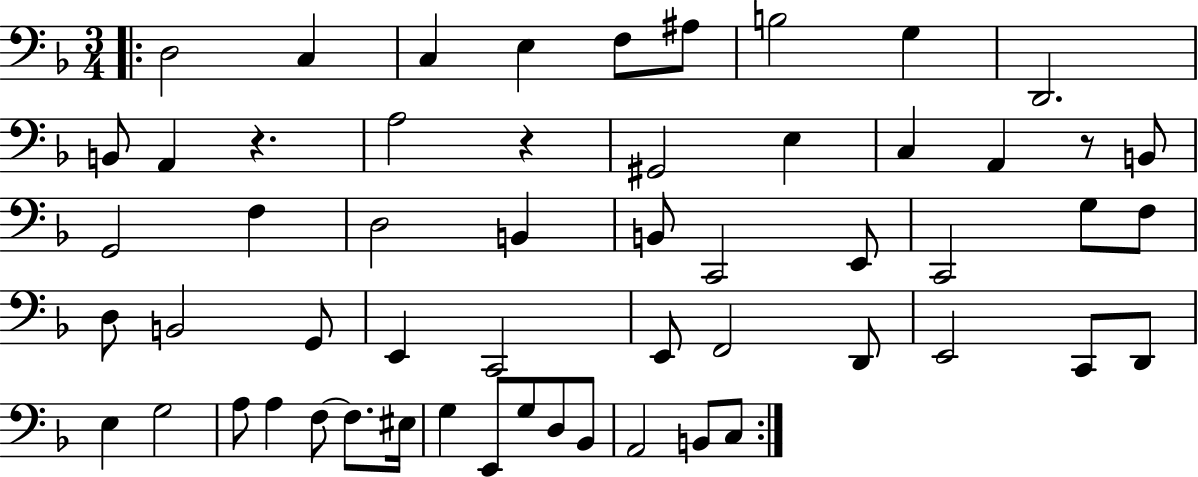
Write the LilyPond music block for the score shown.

{
  \clef bass
  \numericTimeSignature
  \time 3/4
  \key f \major
  \repeat volta 2 { \bar ".|:" d2 c4 | c4 e4 f8 ais8 | b2 g4 | d,2. | \break b,8 a,4 r4. | a2 r4 | gis,2 e4 | c4 a,4 r8 b,8 | \break g,2 f4 | d2 b,4 | b,8 c,2 e,8 | c,2 g8 f8 | \break d8 b,2 g,8 | e,4 c,2 | e,8 f,2 d,8 | e,2 c,8 d,8 | \break e4 g2 | a8 a4 f8~ f8. eis16 | g4 e,8 g8 d8 bes,8 | a,2 b,8 c8 | \break }
}